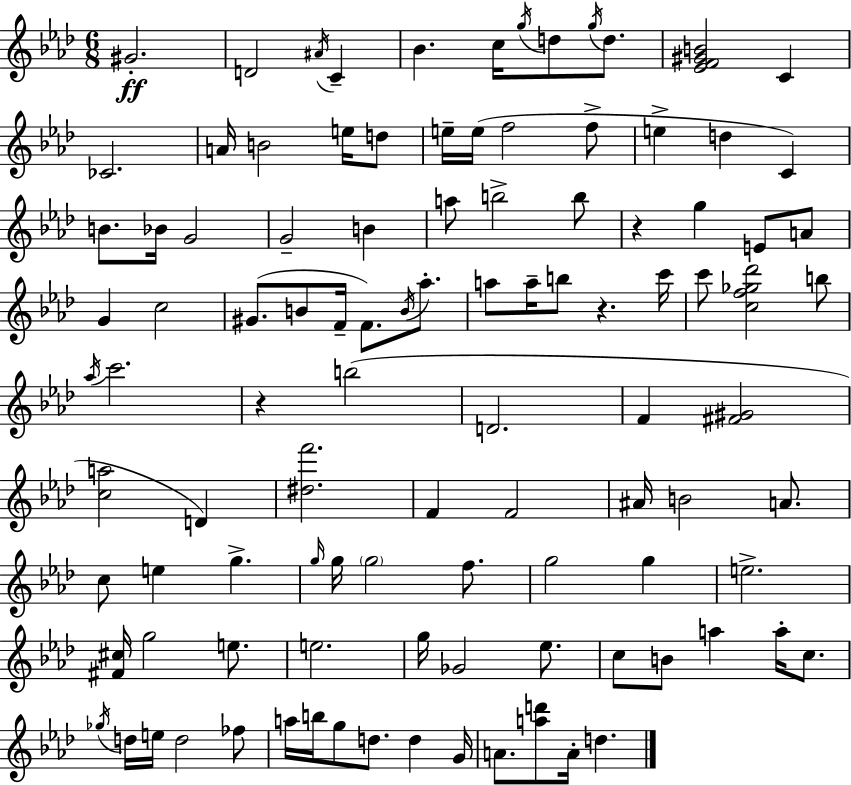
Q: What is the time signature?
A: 6/8